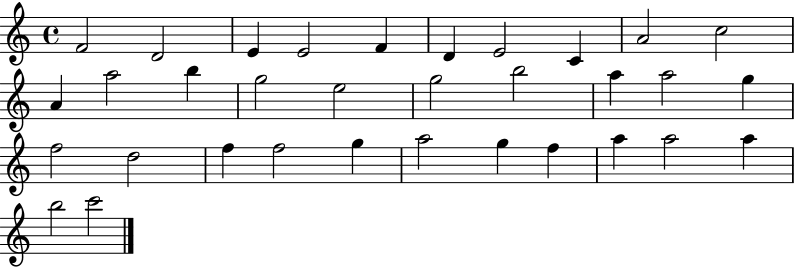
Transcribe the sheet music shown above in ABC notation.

X:1
T:
M:C
L:1/8
K:C
F4 D4 | E2 E4 F2 | D2 E4 C2 | A4 c4 |
A2 a4 b2 | g4 e4 | g4 b4 | a2 a4 g2 |
f4 d4 | f2 f4 g2 | a4 g2 f2 | a2 a4 a2 |
b4 c'4 |]